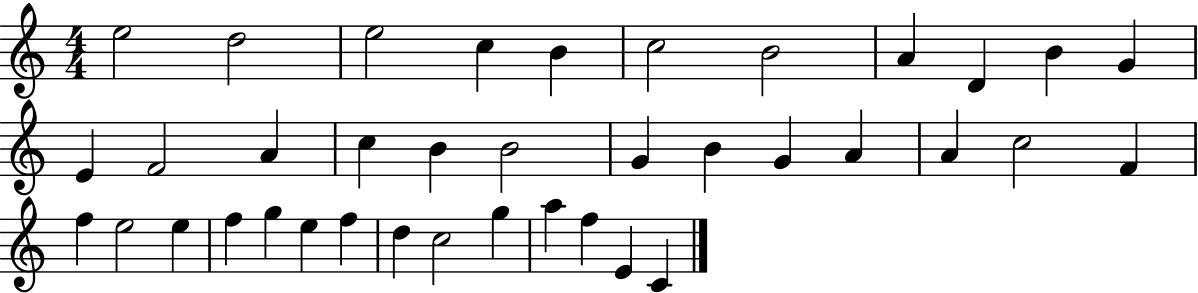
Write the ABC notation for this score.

X:1
T:
M:4/4
L:1/8
K:C
e4 d4 | e4 c2 B2 | c4 B4 | A2 D2 B2 G2 |
E2 F4 A2 | c2 B2 B4 | G2 B2 G2 A2 | A2 c4 F2 |
f2 e4 e2 | f2 g2 e2 f2 | d2 c4 g2 | a2 f2 E2 C2 |]